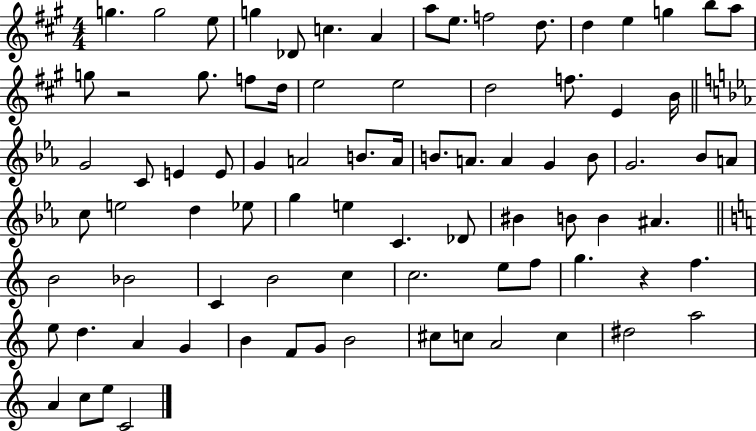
X:1
T:
M:4/4
L:1/8
K:A
=g3 =g4 e | =g2 _D =c3 A2 | a e3/2 =f4 d3/2 | d2 e2 =g2 b a |
=g z4 =g3/2 =f d/2 | e4 e4 | d4 =f3/2 E2 B/2 ||
K:Eb
G4 C =E2 =E | G2 =A4 =B3/2 =A/2 | =B3/2 =A3/2 =A2 G2 =B | G6 B =A |
c =e4 d2 _e | g2 =e2 C3 _D | ^B2 =B =B2 ^A3 ||
K:C
B4 _B4 | C2 B4 c2 | c6 e f | g3 z2 f3 |
e d3 A2 G2 | B2 F G B4 | ^c =c A4 =c2 | ^d4 a4 |
A2 c e C4 |]